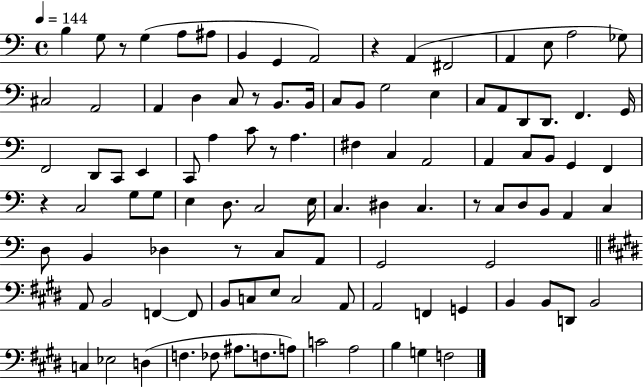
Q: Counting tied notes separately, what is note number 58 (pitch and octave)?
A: C3